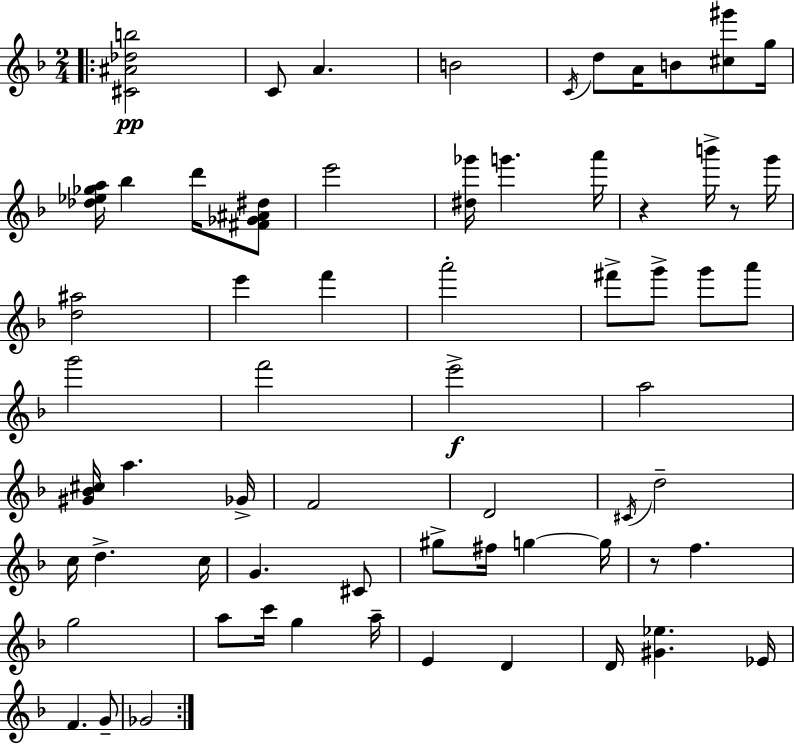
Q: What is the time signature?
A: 2/4